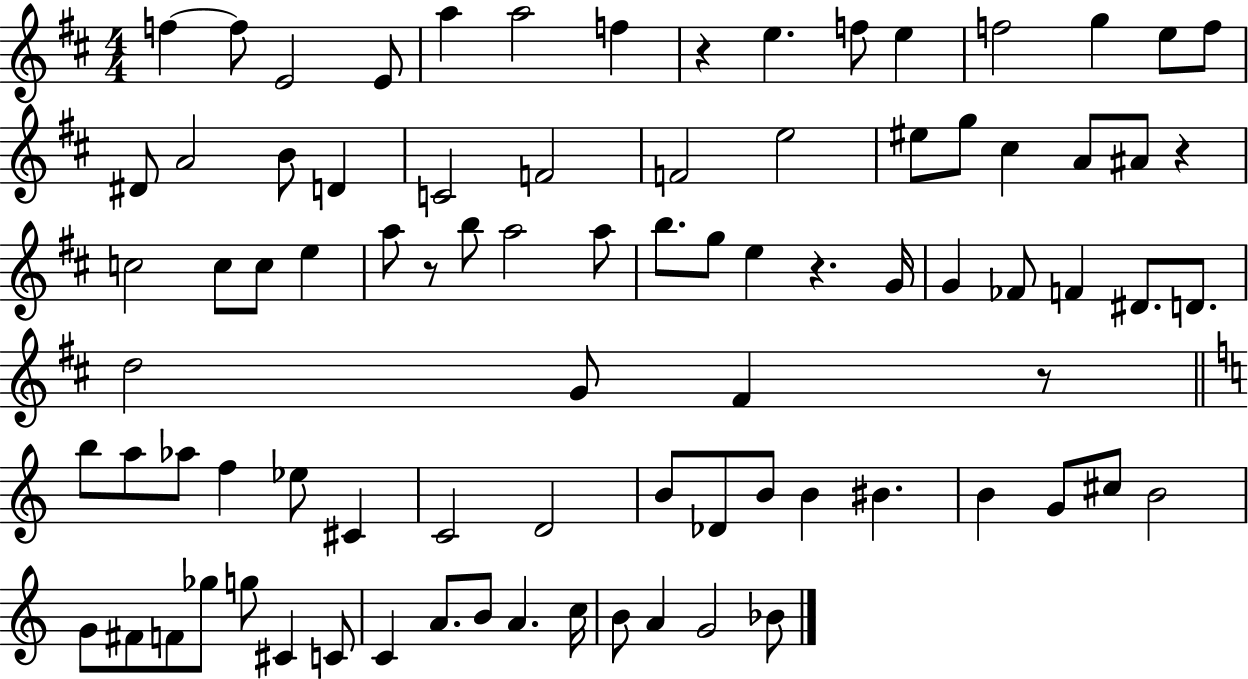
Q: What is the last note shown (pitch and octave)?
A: Bb4